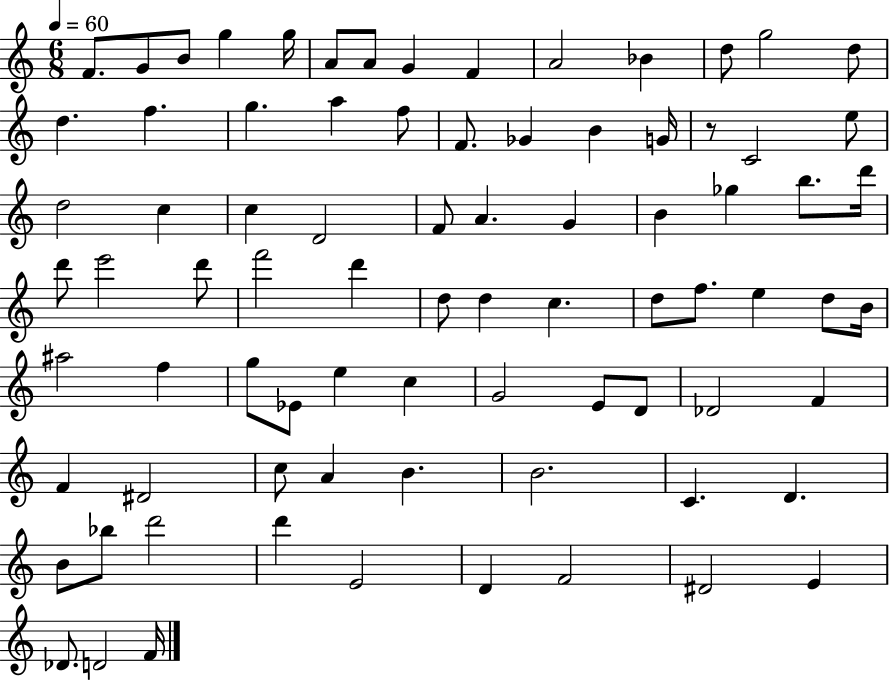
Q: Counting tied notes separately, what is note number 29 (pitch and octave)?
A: D4